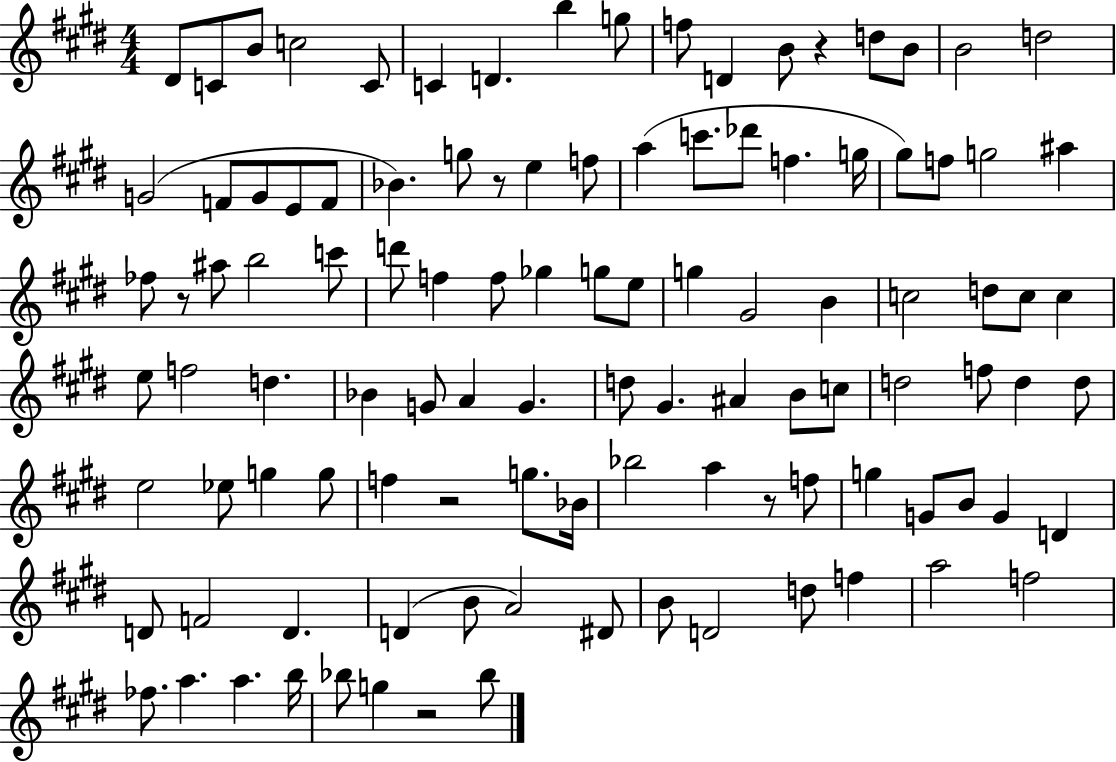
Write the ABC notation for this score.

X:1
T:
M:4/4
L:1/8
K:E
D =C B =c4 =C | =C2 =D3 b2 =g | =f =D2 B z2 =d B | B4 =d4 |
(=G4 =F =G E =F | _B3) =g z e2 =f | (a2 =c'3/2 _d' =f3 =g/2 | g) =f =g4 ^a2 |
_f z ^a b4 =c' | =d' =f2 =f _g2 =g e | =g2 ^G4 B2 | =c4 =d =c =c2 |
e =f4 =d3 | _B2 =G A2 =G3 | =d G3 ^A2 B =c | =d4 =f =d2 =d |
e4 _e =g2 =g | =f2 z4 =g3/2 _B/2 | _b4 a2 z =f | =g2 =G B =G2 =D2 |
=D =F4 =D3 | (=D2 B A4) ^D | B =D4 =d =f2 | a4 =f4 |
_f3/2 a3 a3 b/2 | _b =g2 z4 _b |]